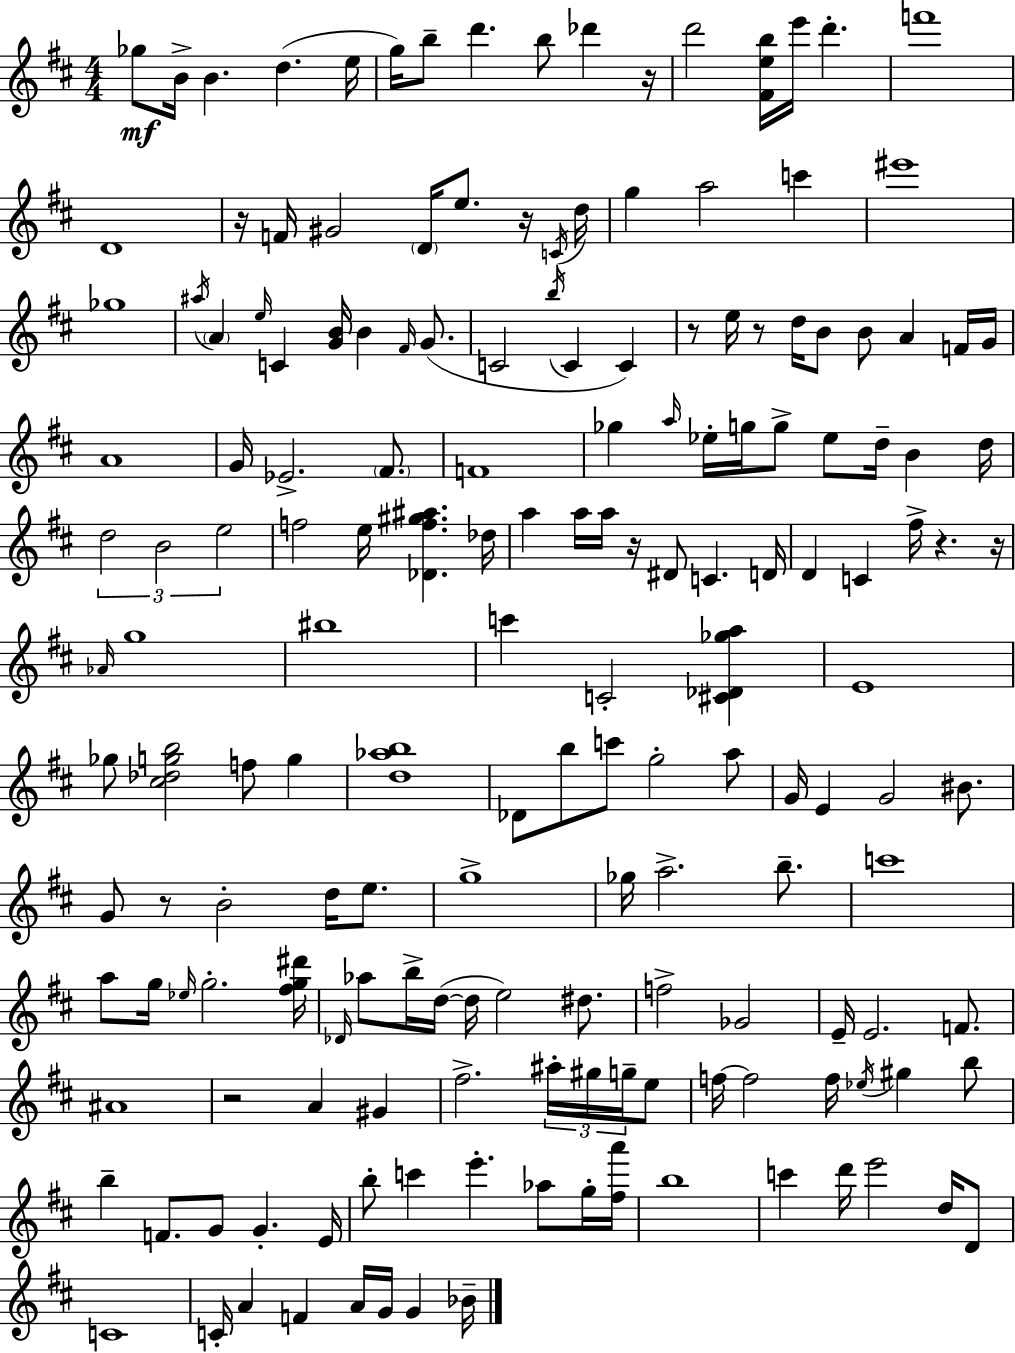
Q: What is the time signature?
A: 4/4